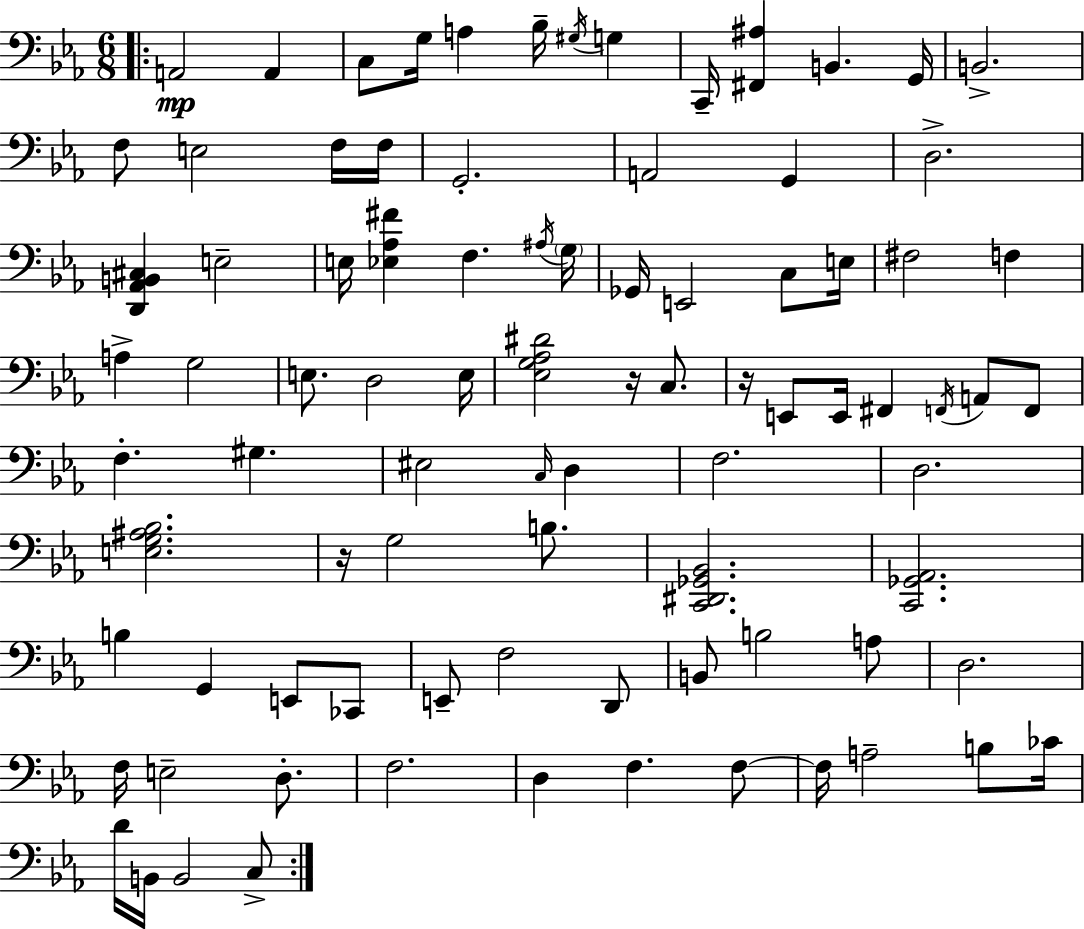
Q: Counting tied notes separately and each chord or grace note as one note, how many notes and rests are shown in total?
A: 88